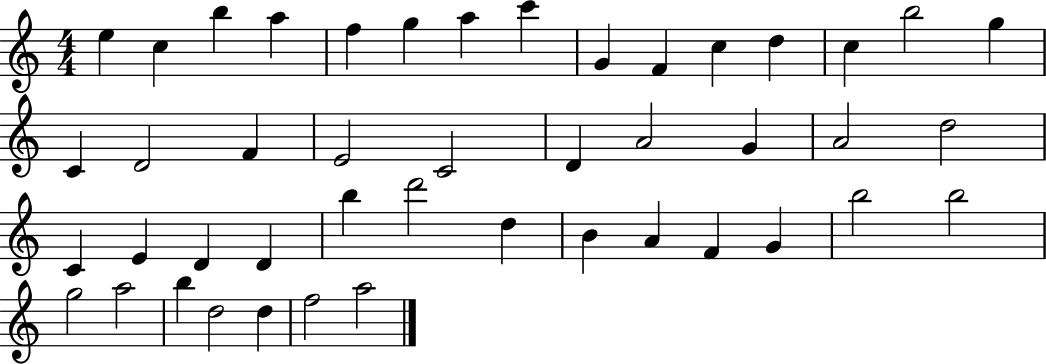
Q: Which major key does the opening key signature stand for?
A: C major